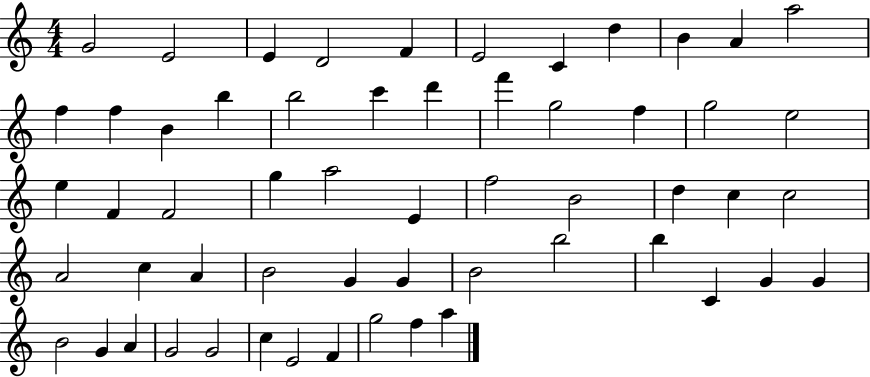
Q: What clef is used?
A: treble